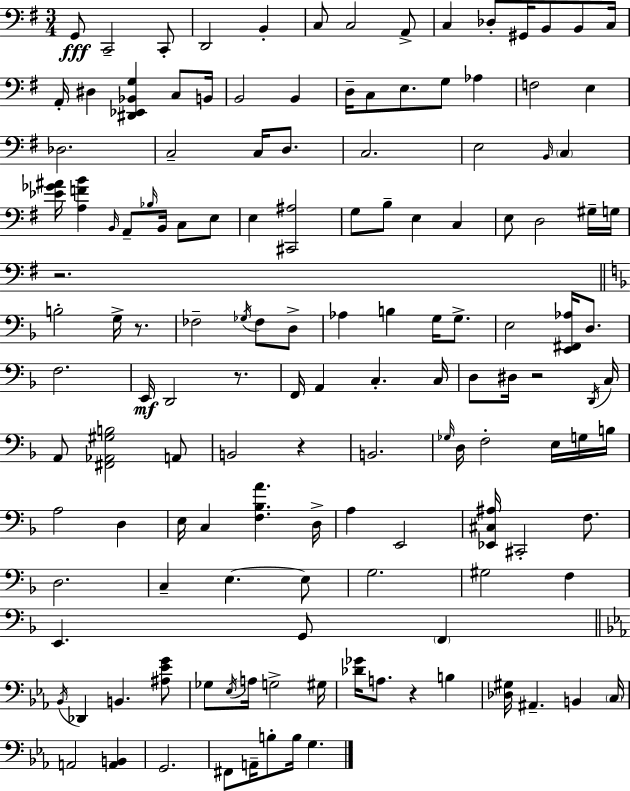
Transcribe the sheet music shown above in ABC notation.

X:1
T:
M:3/4
L:1/8
K:Em clef=bass
!fff!G,, !tenuto!C,,4 .C,, | D,,4 .B,,2 | C, C,4 !accent!A,, | C,2 ._D, ^G,,/2 B,, B,, C,/2 |
.A,,/2 ^D,2 [^D,,_E,,_B,,G,]2 C, =B,,/2 | B,,4 B,,2 | !tenuto!D,/2 C, E,3/2 G, _A,2 | =F,4 E,2 |
_D,6 | !tenuto!C,4 C,/2 D,3/2 | C,6 | E,4 {B,,/2} C,2 |
[_E_G^A]/2 [=A,=FB]2 {B,,/2} !tenuto!=A,, {_B,/2} =B,,/2 C, =E, | E,2 [^C,,^A,]4 | G, !tenuto!B, E,2 C,2 | E, D,4 !tenuto!^G,/2 =G,/2 |
z6 ||
K:Dm clef=bass
.=B,4 !accent!G,/2 z3/2 | !tenuto!_F,4 {/_G,/2} _F, !accent!D, | _A,2 =B,2 G,/2 !accent!G,3/2 | E,4 [E,,^F,,_A,]/2 D,3/2 |
F,6 | !mf!E,,/2 D,,4 z3/2 | F,,/2 A,,2 .C,3 C,/2 | D, ^D,/2 z4 {/=D,,/2} C,/2 |
A,, [^F,,_A,,^G,=B,]4 =A,, | =B,,4 z2 | =B,,6 | {_G,/2} D,/2 .F,4 E,/2 =G,/2 =B,/2 |
A,4 D,2 | E,/2 C,2 [F,B,A]3 !accent!D,/2 | A,2 E,,4 | [_E,,^C,^A,]/2 .^C,,4 F,3/2 |
D,6 | !tenuto!C,2 E,3- E, | G,6 | ^G,4 F,2 |
E,,3 G,, F,,2 ||
K:Cm clef=bass
{/B,,/2} _D,,2 =B,,3 [^A,EG] | _G, {/E,/2} =A,/2 !accent!=G,4 ^G,/2 | [_D_G]/2 =A,3/2 z2 =B,2 | [_D,^G,]/2 !tenuto!^A,,3 =B,,2 C,/2 |
=A,,4 [=A,,=B,,]2 | G,,6 | ^F,, !tenuto!=A,,/2 .=B, =B,/2 G,3 |]